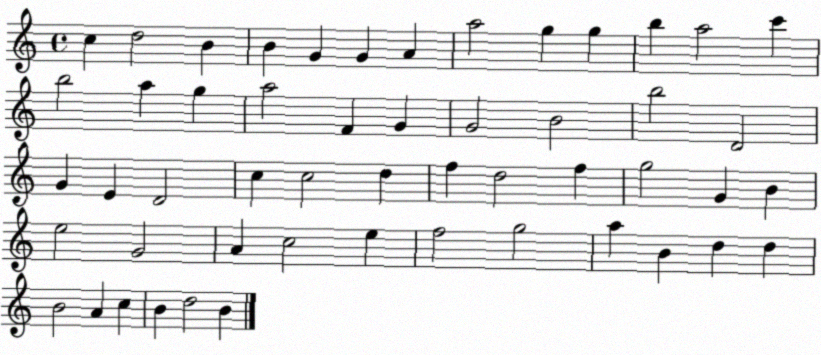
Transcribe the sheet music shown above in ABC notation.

X:1
T:
M:C
L:1/8
K:C
c2 d4 B2 | B2 G2 G2 A2 | a4 g2 g2 | b2 a4 c'2 |
b4 a2 g2 | a4 F2 G2 | G4 B4 | b4 D4 |
G2 E2 D4 | c2 c4 d2 | f2 d4 f2 | g4 G2 B2 |
e4 G4 | A2 c4 e2 | f4 g4 | a2 B2 d2 d2 |
B4 A2 c2 | B2 d4 B2 |]